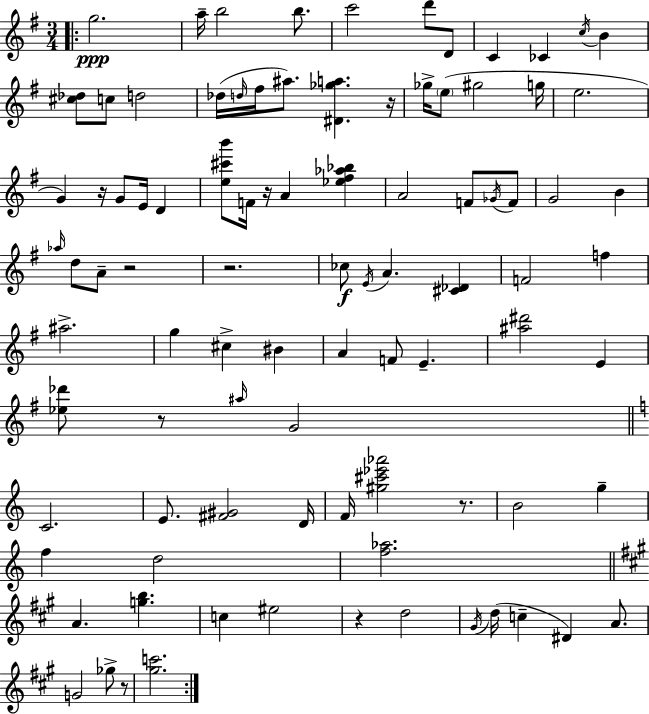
{
  \clef treble
  \numericTimeSignature
  \time 3/4
  \key g \major
  \repeat volta 2 { \bar ".|:" g''2.\ppp | a''16-- b''2 b''8. | c'''2 d'''8 d'8 | c'4 ces'4 \acciaccatura { c''16 } b'4 | \break <cis'' des''>8 c''8 d''2 | des''16( \grace { d''16 } fis''16 ais''8.) <dis' ges'' a''>4. r16 | ges''16-> \parenthesize e''8( gis''2 g''16 | e''2. | \break g'4) r16 g'8 e'16 d'4 | <e'' cis''' b'''>8 f'16 r16 a'4 <ees'' fis'' aes'' bes''>4 | a'2 f'8 \acciaccatura { ges'16 } f'8 | g'2 b'4 | \break \grace { aes''16 } d''8 a'8-- r2 | r2. | ces''8\f \acciaccatura { e'16 } a'4. <cis' des'>4 | f'2 f''4 | \break ais''2.-> | g''4 cis''4-> bis'4 | a'4 f'8 e'4.-- | <ais'' dis'''>2 e'4 | \break <ees'' des'''>8 r8 \grace { ais''16 } g'2 | \bar "||" \break \key c \major c'2. | e'8. <fis' gis'>2 d'16 | f'16 <gis'' cis''' ees''' aes'''>2 r8. | b'2 g''4-- | \break f''4 d''2 | <f'' aes''>2. | \bar "||" \break \key a \major a'4. <g'' b''>4. | c''4 eis''2 | r4 d''2 | \acciaccatura { gis'16 } d''16( c''4-- dis'4) a'8. | \break g'2 ges''8-> r8 | <gis'' c'''>2. | }
}